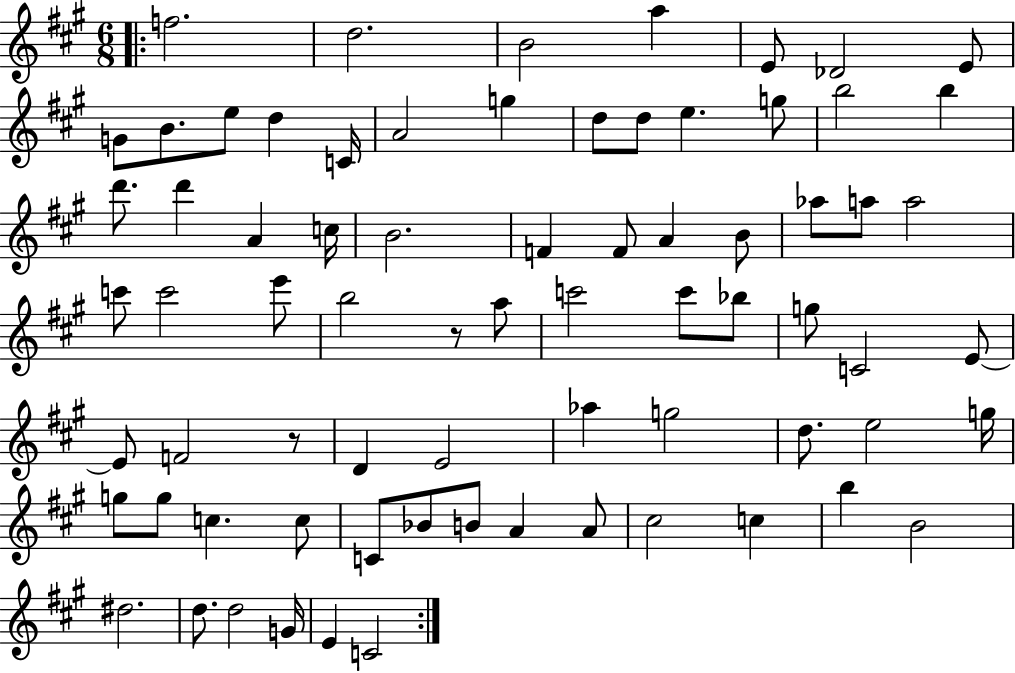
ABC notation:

X:1
T:
M:6/8
L:1/8
K:A
|: =f6 | d6 | B4 a2 | E _D4 E |
=G B3/2 e d2 =C/2 | A4 =g2 | d d e3 =g | b4 b2 |
d'3/2 d'2 A2 =c/2 | B6 | =F2 =F A2 B | _a =a =a4 |
=c' =c'4 e' | b4 z a | =c'4 =c' _b | =g =C4 E- |
E =F4 z | D2 E4 | _a2 =g4 | d3/2 e4 =g/2 |
=g =g =c3 =c | =C _B =B A2 A | c4 =c2 | b2 B4 |
^d6 | d3/2 d4 =G/2 | E2 =C4 :|